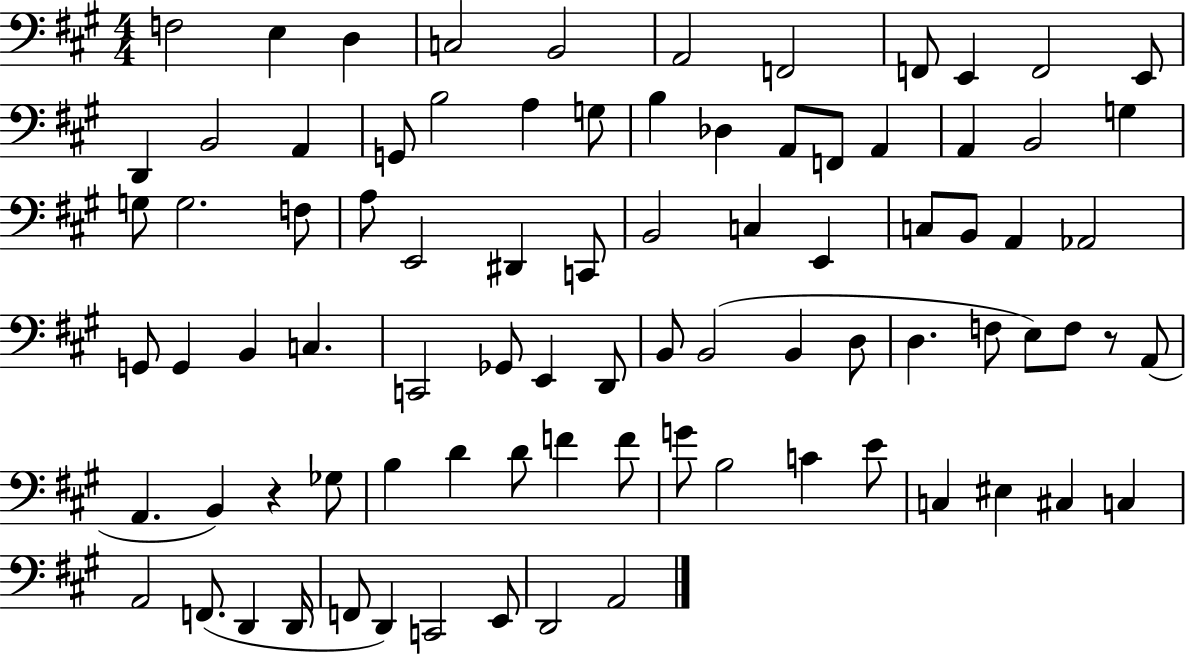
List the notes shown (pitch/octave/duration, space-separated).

F3/h E3/q D3/q C3/h B2/h A2/h F2/h F2/e E2/q F2/h E2/e D2/q B2/h A2/q G2/e B3/h A3/q G3/e B3/q Db3/q A2/e F2/e A2/q A2/q B2/h G3/q G3/e G3/h. F3/e A3/e E2/h D#2/q C2/e B2/h C3/q E2/q C3/e B2/e A2/q Ab2/h G2/e G2/q B2/q C3/q. C2/h Gb2/e E2/q D2/e B2/e B2/h B2/q D3/e D3/q. F3/e E3/e F3/e R/e A2/e A2/q. B2/q R/q Gb3/e B3/q D4/q D4/e F4/q F4/e G4/e B3/h C4/q E4/e C3/q E#3/q C#3/q C3/q A2/h F2/e. D2/q D2/s F2/e D2/q C2/h E2/e D2/h A2/h